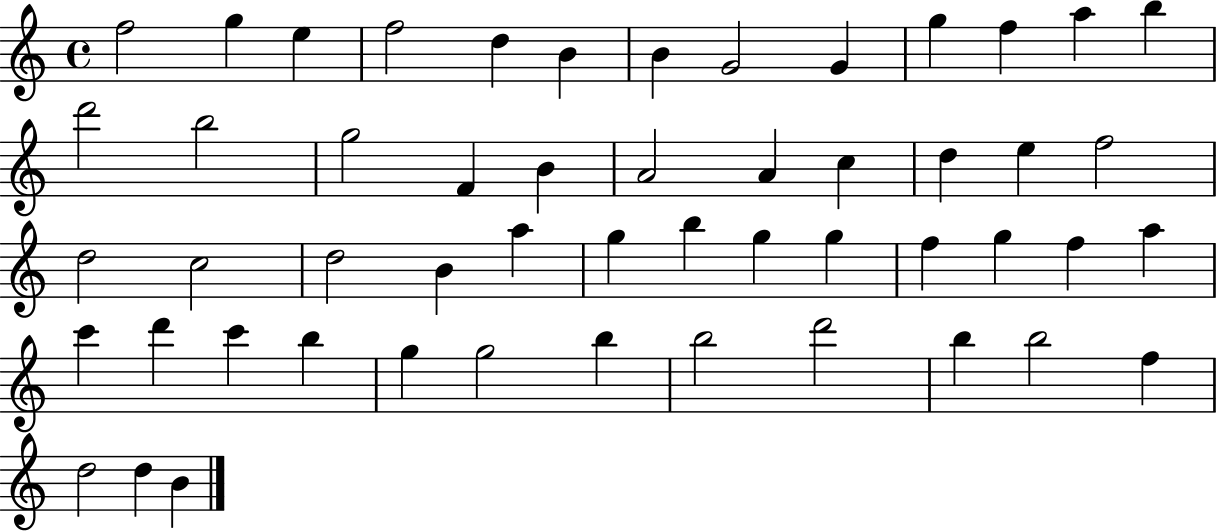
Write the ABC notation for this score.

X:1
T:
M:C
L:1/8
K:C
f4 g2 e2 | f4 d2 B2 | B2 G4 G2 | g2 f2 a2 b2 |
d'4 b4 | g4 F2 B2 | A4 A2 c2 | d2 e2 f4 |
d4 c4 | d4 B2 a2 | g2 b2 g2 g2 | f2 g2 f2 a2 |
c'2 d'2 c'2 b2 | g2 g4 b2 | b4 d'4 | b2 b4 f2 |
d4 d2 B2 |]